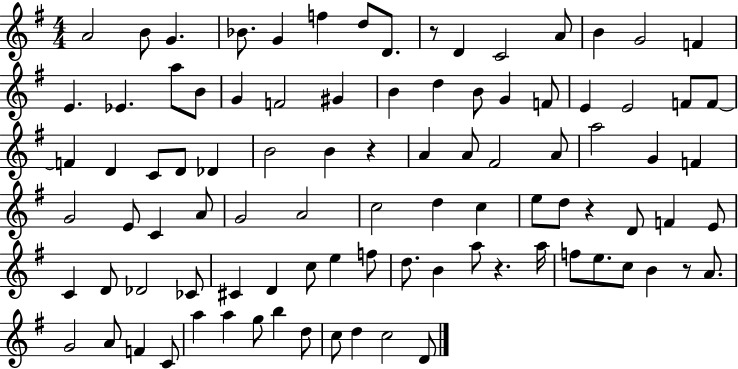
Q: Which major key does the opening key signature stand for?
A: G major